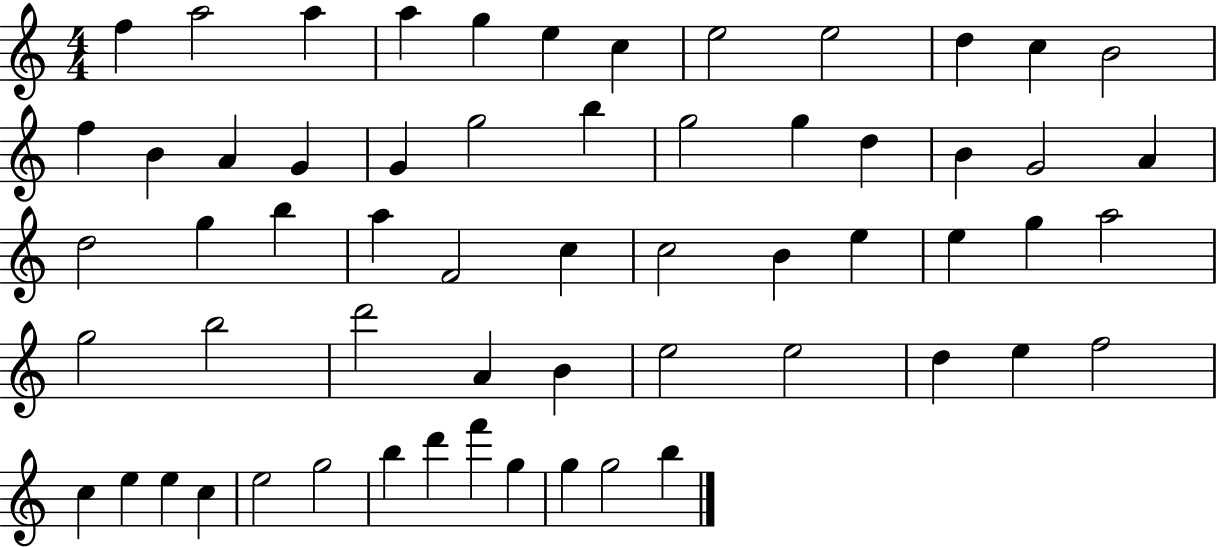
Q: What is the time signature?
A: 4/4